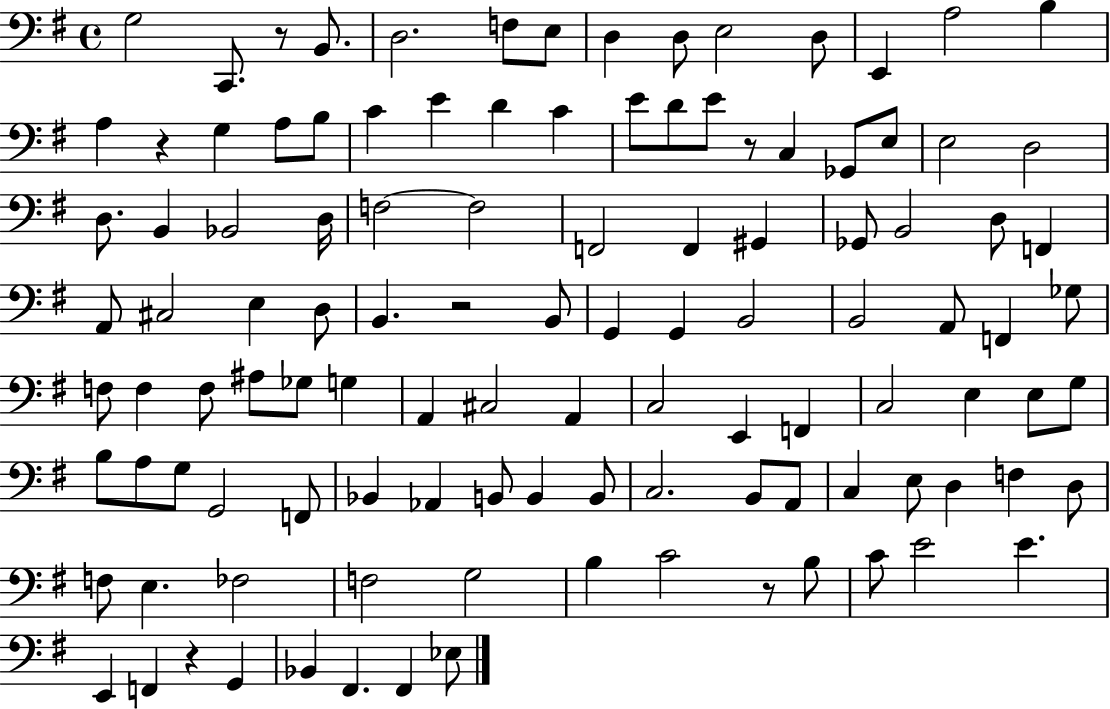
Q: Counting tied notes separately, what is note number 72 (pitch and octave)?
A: B3